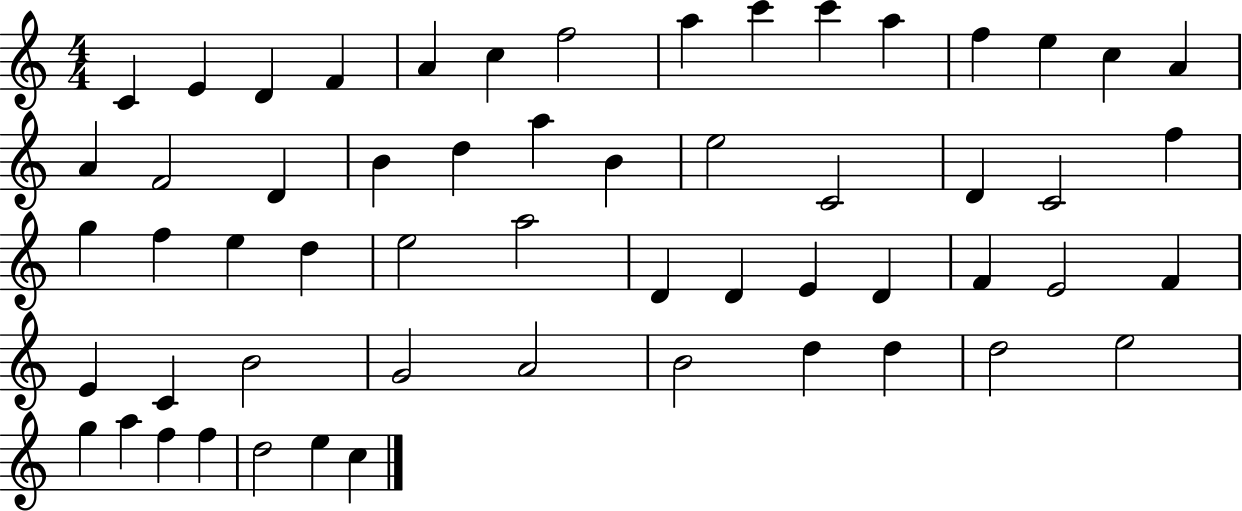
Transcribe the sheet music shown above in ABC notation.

X:1
T:
M:4/4
L:1/8
K:C
C2 E2 D2 F2 | A2 c2 f4 | a2 c'2 c'2 a2 | f2 e2 c2 A2 |
A2 F4 D2 | B2 d2 a2 B2 | e4 C4 | D2 C4 f2 |
g2 f2 e2 d2 | e4 a4 | D2 D2 E2 D2 | F2 E4 F2 |
E2 C2 B4 | G4 A4 | B4 d2 d2 | d4 e4 |
g2 a2 f2 f2 | d4 e2 c2 |]